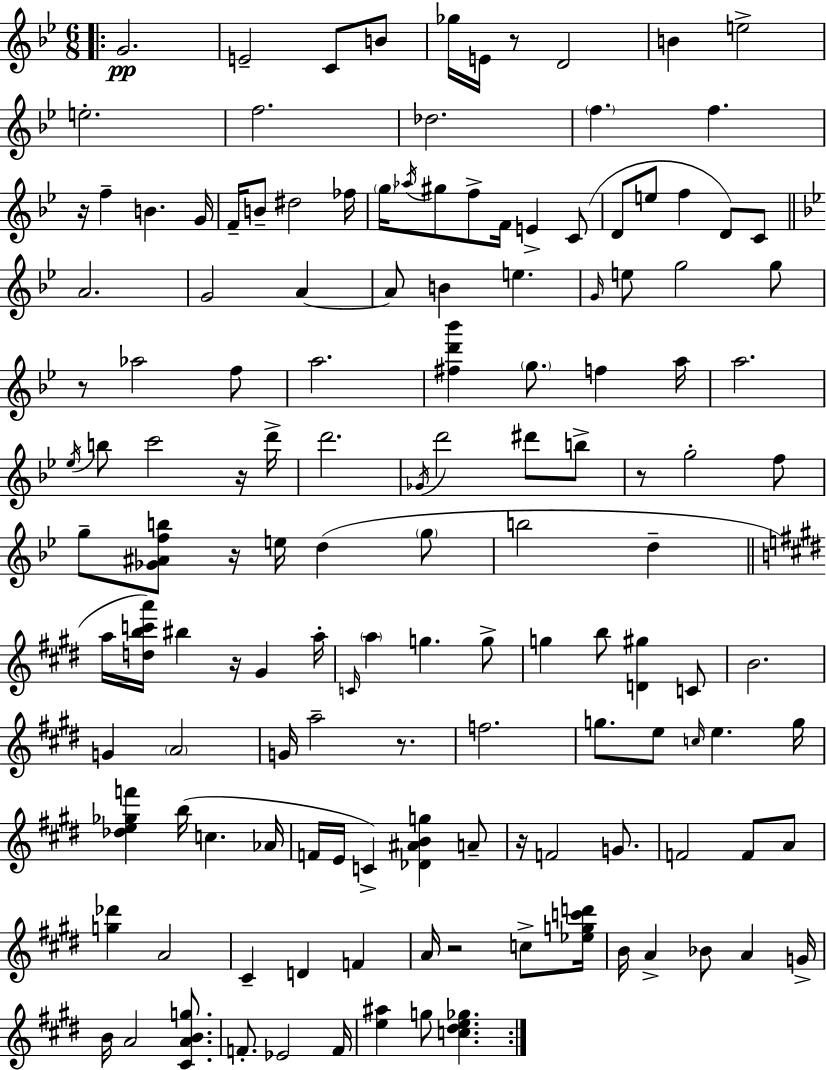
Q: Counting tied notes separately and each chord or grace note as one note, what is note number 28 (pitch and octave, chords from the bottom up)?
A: C4